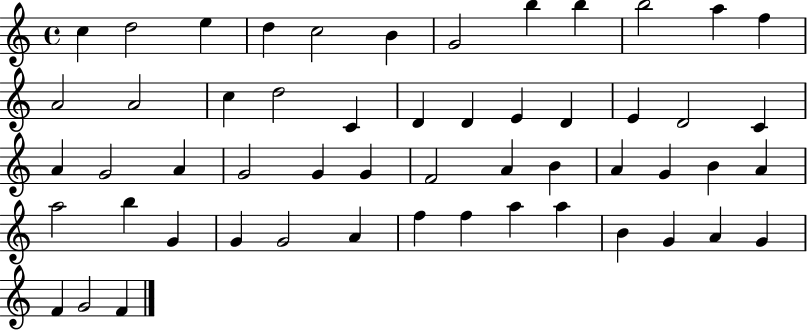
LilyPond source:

{
  \clef treble
  \time 4/4
  \defaultTimeSignature
  \key c \major
  c''4 d''2 e''4 | d''4 c''2 b'4 | g'2 b''4 b''4 | b''2 a''4 f''4 | \break a'2 a'2 | c''4 d''2 c'4 | d'4 d'4 e'4 d'4 | e'4 d'2 c'4 | \break a'4 g'2 a'4 | g'2 g'4 g'4 | f'2 a'4 b'4 | a'4 g'4 b'4 a'4 | \break a''2 b''4 g'4 | g'4 g'2 a'4 | f''4 f''4 a''4 a''4 | b'4 g'4 a'4 g'4 | \break f'4 g'2 f'4 | \bar "|."
}